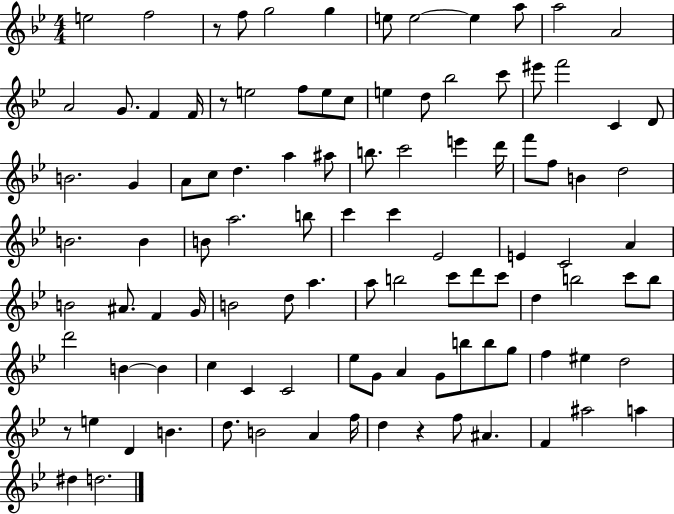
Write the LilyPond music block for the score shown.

{
  \clef treble
  \numericTimeSignature
  \time 4/4
  \key bes \major
  e''2 f''2 | r8 f''8 g''2 g''4 | e''8 e''2~ e''4 a''8 | a''2 a'2 | \break a'2 g'8. f'4 f'16 | r8 e''2 f''8 e''8 c''8 | e''4 d''8 bes''2 c'''8 | eis'''8 f'''2 c'4 d'8 | \break b'2. g'4 | a'8 c''8 d''4. a''4 ais''8 | b''8. c'''2 e'''4 d'''16 | f'''8 f''8 b'4 d''2 | \break b'2. b'4 | b'8 a''2. b''8 | c'''4 c'''4 ees'2 | e'4 c'2 a'4 | \break b'2 ais'8. f'4 g'16 | b'2 d''8 a''4. | a''8 b''2 c'''8 d'''8 c'''8 | d''4 b''2 c'''8 b''8 | \break d'''2 b'4~ b'4 | c''4 c'4 c'2 | ees''8 g'8 a'4 g'8 b''8 b''8 g''8 | f''4 eis''4 d''2 | \break r8 e''4 d'4 b'4. | d''8. b'2 a'4 f''16 | d''4 r4 f''8 ais'4. | f'4 ais''2 a''4 | \break dis''4 d''2. | \bar "|."
}